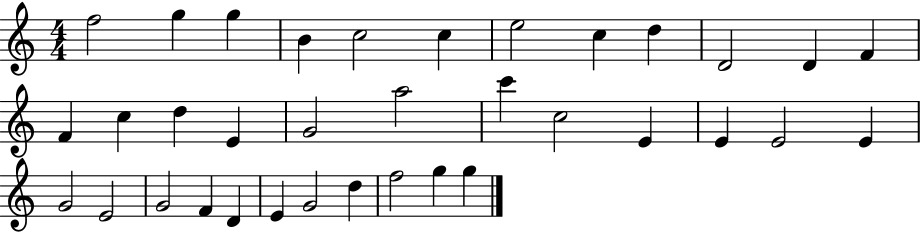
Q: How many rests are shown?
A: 0